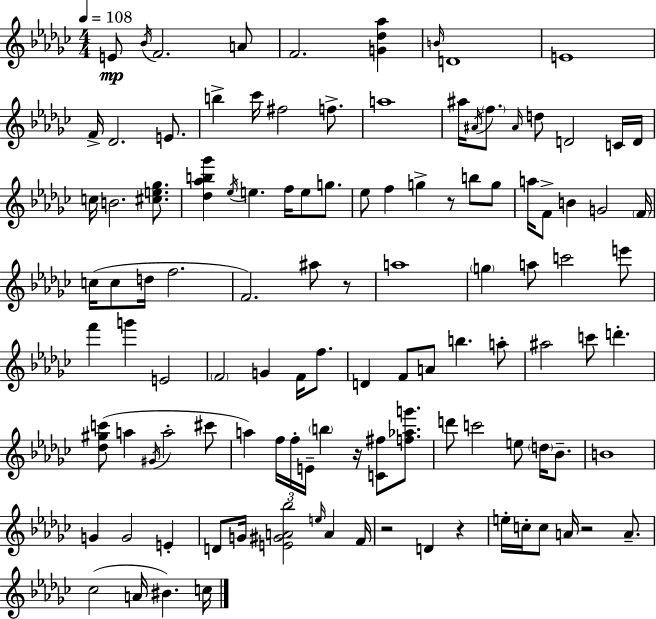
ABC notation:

X:1
T:
M:4/4
L:1/8
Q:1/4=108
K:Ebm
!mp!=E {/B/2} F6 =A | F6 [=Gda]2 | {=B/2} =D8 | =E8 |
!accent!F/2 D6 =E3/2 | !accent!=b2 c'/2 ^f4 !accent!=f3/2 | =a8 | ^a/2 {/^A/2} f3/2 {^A/2} =d =D4 =C/2 =D/2 |
=c/2 =B6 [^c=eg]3/2 | [da=bg']2 {/e/2} =e3 f/2 =e =g3/2 | e f2 !accent!=g2 z =b =g | =a/2 !accent!F =B2 =G4 F/2 |
(=c/2 =c =d/2 f6 | F6) ^a z | =a8 | =g2 =a =c'4 =e' |
f'2 =g'2 =E4 | F4 =G2 F/2 f3/2 | =D2 F =A =b3 .=a | ^a4 =c' .=d'3 |
([d^g=c'] =a2 {/^G/2} .=a4 ^c' | =a2) (3f/2 .f/2 !tenuto!=E/2 =b2 z/2 [=C^f] [=f_a=g']3/2 | =d' =c'4 =e =d/2 !tenuto!B3/2 | =B8 |
=G2 =G4 .=E2 | =D =G/2 [=E^G=Ab]4 {=e/2} =A2 F/2 | z4 =D2 z2 | .=e/2 .=c/2 =c =A/2 z4 !tenuto!=A3/2 |
(c4 =A/2 ^B3) =c/2 |]